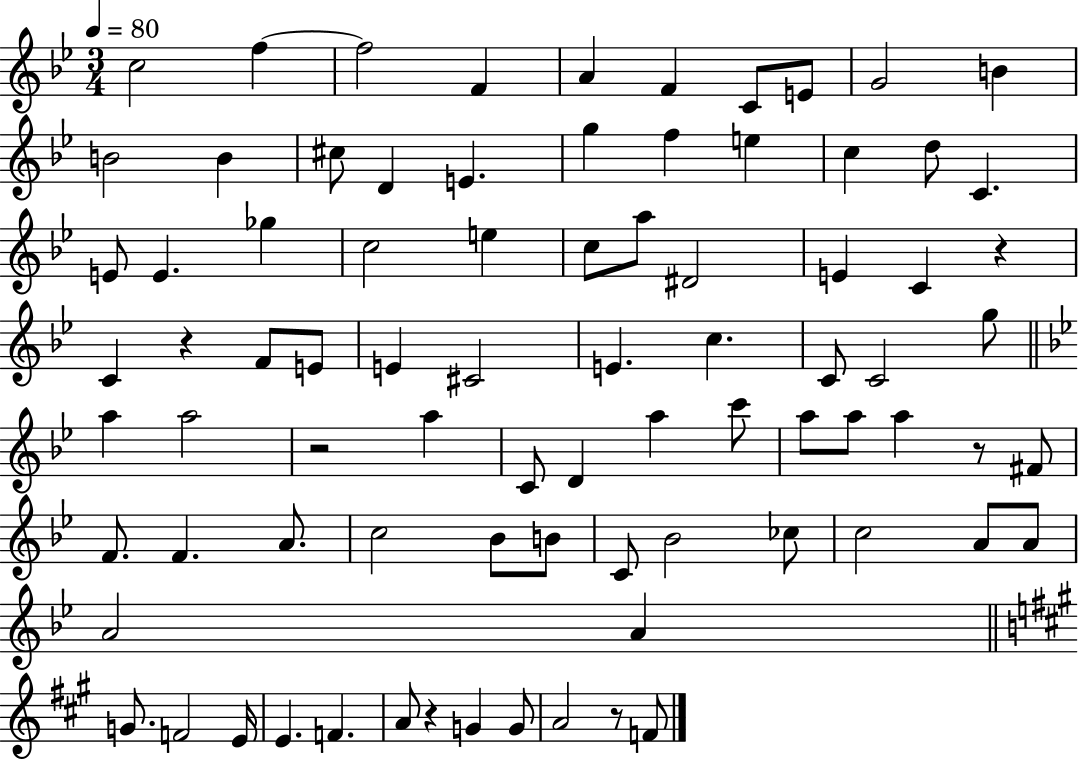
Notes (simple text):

C5/h F5/q F5/h F4/q A4/q F4/q C4/e E4/e G4/h B4/q B4/h B4/q C#5/e D4/q E4/q. G5/q F5/q E5/q C5/q D5/e C4/q. E4/e E4/q. Gb5/q C5/h E5/q C5/e A5/e D#4/h E4/q C4/q R/q C4/q R/q F4/e E4/e E4/q C#4/h E4/q. C5/q. C4/e C4/h G5/e A5/q A5/h R/h A5/q C4/e D4/q A5/q C6/e A5/e A5/e A5/q R/e F#4/e F4/e. F4/q. A4/e. C5/h Bb4/e B4/e C4/e Bb4/h Cb5/e C5/h A4/e A4/e A4/h A4/q G4/e. F4/h E4/s E4/q. F4/q. A4/e R/q G4/q G4/e A4/h R/e F4/e